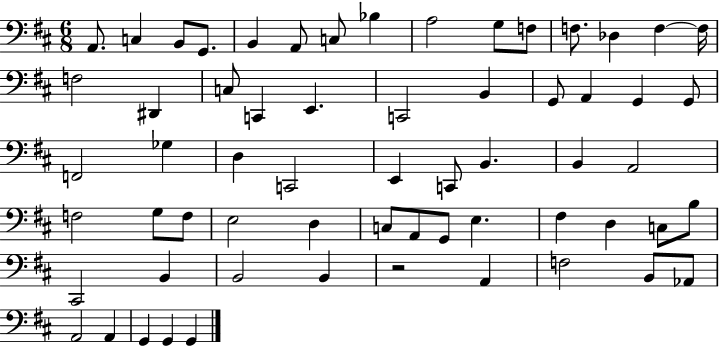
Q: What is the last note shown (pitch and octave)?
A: G2